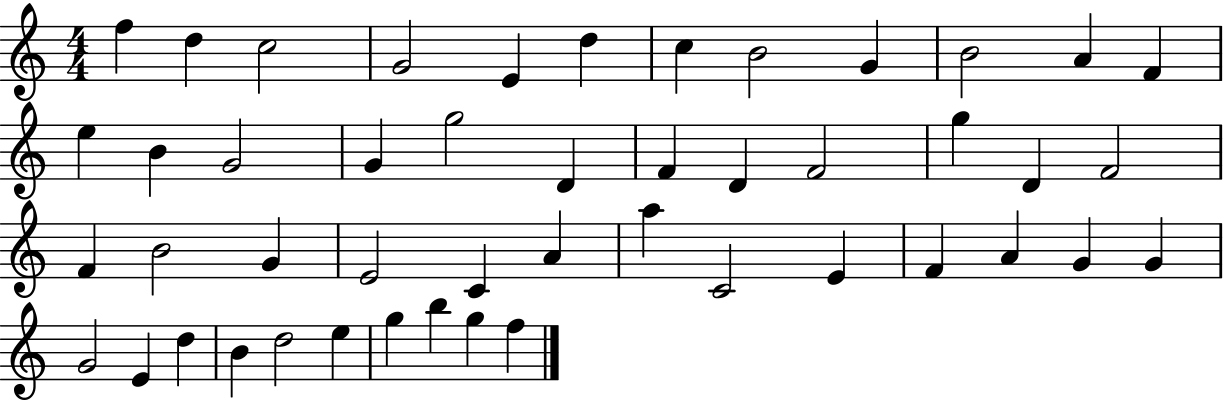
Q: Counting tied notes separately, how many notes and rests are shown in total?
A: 47